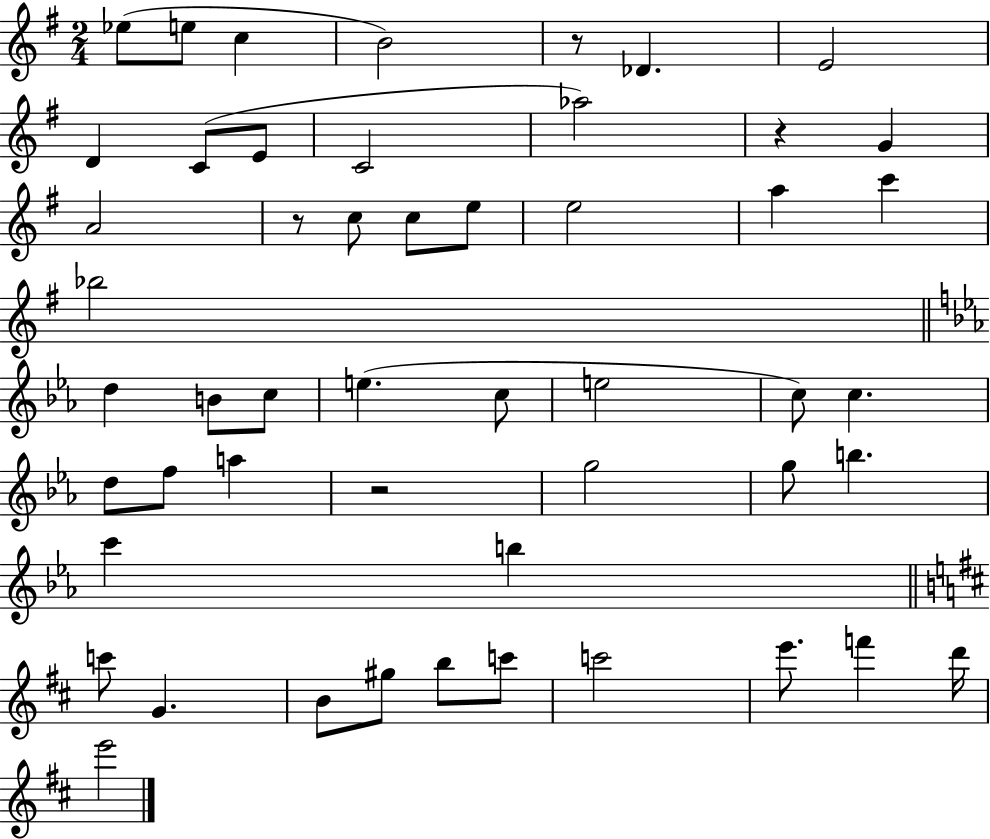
X:1
T:
M:2/4
L:1/8
K:G
(_e =e c2 | B4) | z _D3 | E4 |
D2 (C E | C4 | _a4) | z2 G2 |
A4 | z c c e | e4 | a2 c'2 |
_b4 ||
K:Cm
d2 =B c | (=e3 c | =e4 | c) c3 |
d f =a2 | z4 | g4 | g =b3 |
c'2 =b2 ||
K:D
=c' G3 | B ^g b =c' | =c'4 | e'3/2 =f'2 d'/2 |
e'4 |]